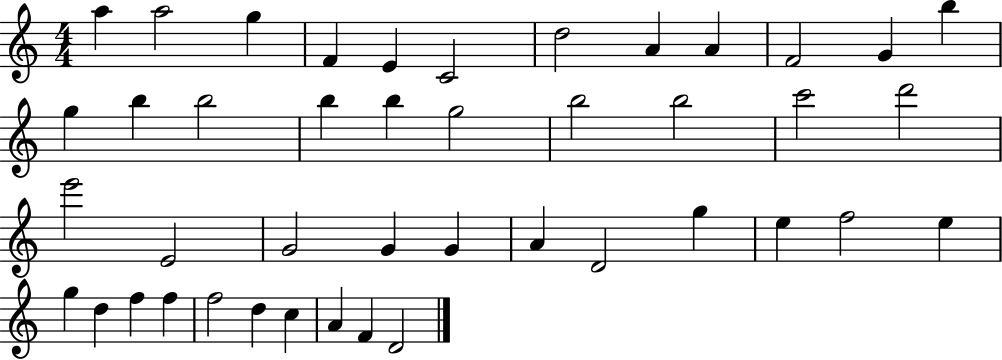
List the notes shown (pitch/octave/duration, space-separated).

A5/q A5/h G5/q F4/q E4/q C4/h D5/h A4/q A4/q F4/h G4/q B5/q G5/q B5/q B5/h B5/q B5/q G5/h B5/h B5/h C6/h D6/h E6/h E4/h G4/h G4/q G4/q A4/q D4/h G5/q E5/q F5/h E5/q G5/q D5/q F5/q F5/q F5/h D5/q C5/q A4/q F4/q D4/h